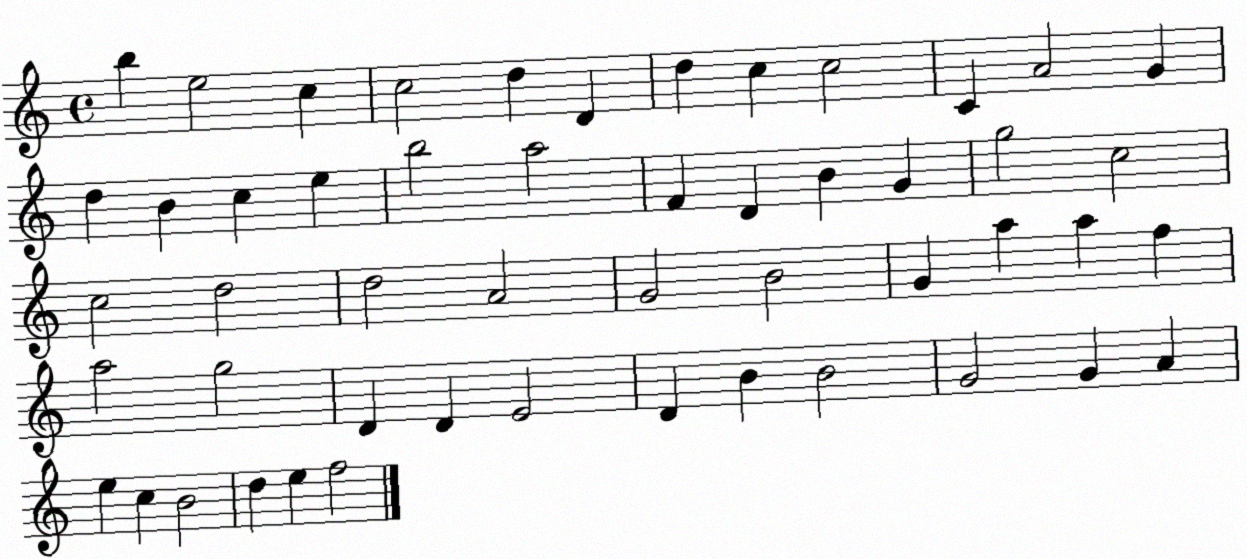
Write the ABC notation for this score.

X:1
T:
M:C
L:1/8
K:C
b2 e4 c2 | c4 d2 D2 | d2 c2 c4 | C2 A4 G2 |
d2 B2 c2 e2 | b4 a4 | F2 D2 B2 G2 | g4 c4 |
c4 d4 | d4 A4 | G4 B4 | G2 a2 a2 f2 |
a4 g4 | D2 D2 E4 | D2 B2 B4 | G4 G2 A2 |
e2 c2 B4 | d2 e2 f4 |]